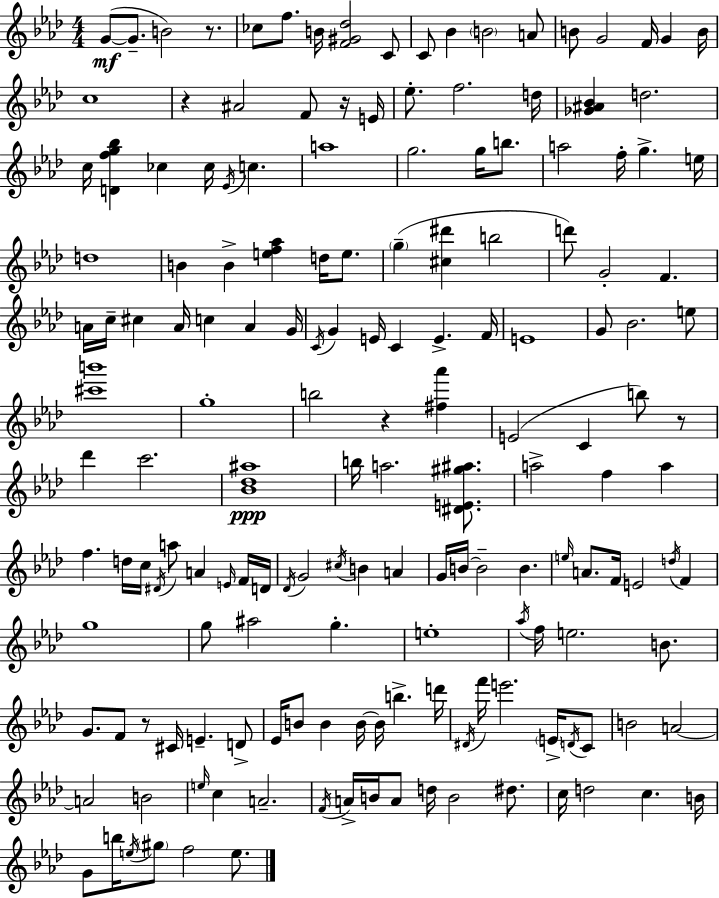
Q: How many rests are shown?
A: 6